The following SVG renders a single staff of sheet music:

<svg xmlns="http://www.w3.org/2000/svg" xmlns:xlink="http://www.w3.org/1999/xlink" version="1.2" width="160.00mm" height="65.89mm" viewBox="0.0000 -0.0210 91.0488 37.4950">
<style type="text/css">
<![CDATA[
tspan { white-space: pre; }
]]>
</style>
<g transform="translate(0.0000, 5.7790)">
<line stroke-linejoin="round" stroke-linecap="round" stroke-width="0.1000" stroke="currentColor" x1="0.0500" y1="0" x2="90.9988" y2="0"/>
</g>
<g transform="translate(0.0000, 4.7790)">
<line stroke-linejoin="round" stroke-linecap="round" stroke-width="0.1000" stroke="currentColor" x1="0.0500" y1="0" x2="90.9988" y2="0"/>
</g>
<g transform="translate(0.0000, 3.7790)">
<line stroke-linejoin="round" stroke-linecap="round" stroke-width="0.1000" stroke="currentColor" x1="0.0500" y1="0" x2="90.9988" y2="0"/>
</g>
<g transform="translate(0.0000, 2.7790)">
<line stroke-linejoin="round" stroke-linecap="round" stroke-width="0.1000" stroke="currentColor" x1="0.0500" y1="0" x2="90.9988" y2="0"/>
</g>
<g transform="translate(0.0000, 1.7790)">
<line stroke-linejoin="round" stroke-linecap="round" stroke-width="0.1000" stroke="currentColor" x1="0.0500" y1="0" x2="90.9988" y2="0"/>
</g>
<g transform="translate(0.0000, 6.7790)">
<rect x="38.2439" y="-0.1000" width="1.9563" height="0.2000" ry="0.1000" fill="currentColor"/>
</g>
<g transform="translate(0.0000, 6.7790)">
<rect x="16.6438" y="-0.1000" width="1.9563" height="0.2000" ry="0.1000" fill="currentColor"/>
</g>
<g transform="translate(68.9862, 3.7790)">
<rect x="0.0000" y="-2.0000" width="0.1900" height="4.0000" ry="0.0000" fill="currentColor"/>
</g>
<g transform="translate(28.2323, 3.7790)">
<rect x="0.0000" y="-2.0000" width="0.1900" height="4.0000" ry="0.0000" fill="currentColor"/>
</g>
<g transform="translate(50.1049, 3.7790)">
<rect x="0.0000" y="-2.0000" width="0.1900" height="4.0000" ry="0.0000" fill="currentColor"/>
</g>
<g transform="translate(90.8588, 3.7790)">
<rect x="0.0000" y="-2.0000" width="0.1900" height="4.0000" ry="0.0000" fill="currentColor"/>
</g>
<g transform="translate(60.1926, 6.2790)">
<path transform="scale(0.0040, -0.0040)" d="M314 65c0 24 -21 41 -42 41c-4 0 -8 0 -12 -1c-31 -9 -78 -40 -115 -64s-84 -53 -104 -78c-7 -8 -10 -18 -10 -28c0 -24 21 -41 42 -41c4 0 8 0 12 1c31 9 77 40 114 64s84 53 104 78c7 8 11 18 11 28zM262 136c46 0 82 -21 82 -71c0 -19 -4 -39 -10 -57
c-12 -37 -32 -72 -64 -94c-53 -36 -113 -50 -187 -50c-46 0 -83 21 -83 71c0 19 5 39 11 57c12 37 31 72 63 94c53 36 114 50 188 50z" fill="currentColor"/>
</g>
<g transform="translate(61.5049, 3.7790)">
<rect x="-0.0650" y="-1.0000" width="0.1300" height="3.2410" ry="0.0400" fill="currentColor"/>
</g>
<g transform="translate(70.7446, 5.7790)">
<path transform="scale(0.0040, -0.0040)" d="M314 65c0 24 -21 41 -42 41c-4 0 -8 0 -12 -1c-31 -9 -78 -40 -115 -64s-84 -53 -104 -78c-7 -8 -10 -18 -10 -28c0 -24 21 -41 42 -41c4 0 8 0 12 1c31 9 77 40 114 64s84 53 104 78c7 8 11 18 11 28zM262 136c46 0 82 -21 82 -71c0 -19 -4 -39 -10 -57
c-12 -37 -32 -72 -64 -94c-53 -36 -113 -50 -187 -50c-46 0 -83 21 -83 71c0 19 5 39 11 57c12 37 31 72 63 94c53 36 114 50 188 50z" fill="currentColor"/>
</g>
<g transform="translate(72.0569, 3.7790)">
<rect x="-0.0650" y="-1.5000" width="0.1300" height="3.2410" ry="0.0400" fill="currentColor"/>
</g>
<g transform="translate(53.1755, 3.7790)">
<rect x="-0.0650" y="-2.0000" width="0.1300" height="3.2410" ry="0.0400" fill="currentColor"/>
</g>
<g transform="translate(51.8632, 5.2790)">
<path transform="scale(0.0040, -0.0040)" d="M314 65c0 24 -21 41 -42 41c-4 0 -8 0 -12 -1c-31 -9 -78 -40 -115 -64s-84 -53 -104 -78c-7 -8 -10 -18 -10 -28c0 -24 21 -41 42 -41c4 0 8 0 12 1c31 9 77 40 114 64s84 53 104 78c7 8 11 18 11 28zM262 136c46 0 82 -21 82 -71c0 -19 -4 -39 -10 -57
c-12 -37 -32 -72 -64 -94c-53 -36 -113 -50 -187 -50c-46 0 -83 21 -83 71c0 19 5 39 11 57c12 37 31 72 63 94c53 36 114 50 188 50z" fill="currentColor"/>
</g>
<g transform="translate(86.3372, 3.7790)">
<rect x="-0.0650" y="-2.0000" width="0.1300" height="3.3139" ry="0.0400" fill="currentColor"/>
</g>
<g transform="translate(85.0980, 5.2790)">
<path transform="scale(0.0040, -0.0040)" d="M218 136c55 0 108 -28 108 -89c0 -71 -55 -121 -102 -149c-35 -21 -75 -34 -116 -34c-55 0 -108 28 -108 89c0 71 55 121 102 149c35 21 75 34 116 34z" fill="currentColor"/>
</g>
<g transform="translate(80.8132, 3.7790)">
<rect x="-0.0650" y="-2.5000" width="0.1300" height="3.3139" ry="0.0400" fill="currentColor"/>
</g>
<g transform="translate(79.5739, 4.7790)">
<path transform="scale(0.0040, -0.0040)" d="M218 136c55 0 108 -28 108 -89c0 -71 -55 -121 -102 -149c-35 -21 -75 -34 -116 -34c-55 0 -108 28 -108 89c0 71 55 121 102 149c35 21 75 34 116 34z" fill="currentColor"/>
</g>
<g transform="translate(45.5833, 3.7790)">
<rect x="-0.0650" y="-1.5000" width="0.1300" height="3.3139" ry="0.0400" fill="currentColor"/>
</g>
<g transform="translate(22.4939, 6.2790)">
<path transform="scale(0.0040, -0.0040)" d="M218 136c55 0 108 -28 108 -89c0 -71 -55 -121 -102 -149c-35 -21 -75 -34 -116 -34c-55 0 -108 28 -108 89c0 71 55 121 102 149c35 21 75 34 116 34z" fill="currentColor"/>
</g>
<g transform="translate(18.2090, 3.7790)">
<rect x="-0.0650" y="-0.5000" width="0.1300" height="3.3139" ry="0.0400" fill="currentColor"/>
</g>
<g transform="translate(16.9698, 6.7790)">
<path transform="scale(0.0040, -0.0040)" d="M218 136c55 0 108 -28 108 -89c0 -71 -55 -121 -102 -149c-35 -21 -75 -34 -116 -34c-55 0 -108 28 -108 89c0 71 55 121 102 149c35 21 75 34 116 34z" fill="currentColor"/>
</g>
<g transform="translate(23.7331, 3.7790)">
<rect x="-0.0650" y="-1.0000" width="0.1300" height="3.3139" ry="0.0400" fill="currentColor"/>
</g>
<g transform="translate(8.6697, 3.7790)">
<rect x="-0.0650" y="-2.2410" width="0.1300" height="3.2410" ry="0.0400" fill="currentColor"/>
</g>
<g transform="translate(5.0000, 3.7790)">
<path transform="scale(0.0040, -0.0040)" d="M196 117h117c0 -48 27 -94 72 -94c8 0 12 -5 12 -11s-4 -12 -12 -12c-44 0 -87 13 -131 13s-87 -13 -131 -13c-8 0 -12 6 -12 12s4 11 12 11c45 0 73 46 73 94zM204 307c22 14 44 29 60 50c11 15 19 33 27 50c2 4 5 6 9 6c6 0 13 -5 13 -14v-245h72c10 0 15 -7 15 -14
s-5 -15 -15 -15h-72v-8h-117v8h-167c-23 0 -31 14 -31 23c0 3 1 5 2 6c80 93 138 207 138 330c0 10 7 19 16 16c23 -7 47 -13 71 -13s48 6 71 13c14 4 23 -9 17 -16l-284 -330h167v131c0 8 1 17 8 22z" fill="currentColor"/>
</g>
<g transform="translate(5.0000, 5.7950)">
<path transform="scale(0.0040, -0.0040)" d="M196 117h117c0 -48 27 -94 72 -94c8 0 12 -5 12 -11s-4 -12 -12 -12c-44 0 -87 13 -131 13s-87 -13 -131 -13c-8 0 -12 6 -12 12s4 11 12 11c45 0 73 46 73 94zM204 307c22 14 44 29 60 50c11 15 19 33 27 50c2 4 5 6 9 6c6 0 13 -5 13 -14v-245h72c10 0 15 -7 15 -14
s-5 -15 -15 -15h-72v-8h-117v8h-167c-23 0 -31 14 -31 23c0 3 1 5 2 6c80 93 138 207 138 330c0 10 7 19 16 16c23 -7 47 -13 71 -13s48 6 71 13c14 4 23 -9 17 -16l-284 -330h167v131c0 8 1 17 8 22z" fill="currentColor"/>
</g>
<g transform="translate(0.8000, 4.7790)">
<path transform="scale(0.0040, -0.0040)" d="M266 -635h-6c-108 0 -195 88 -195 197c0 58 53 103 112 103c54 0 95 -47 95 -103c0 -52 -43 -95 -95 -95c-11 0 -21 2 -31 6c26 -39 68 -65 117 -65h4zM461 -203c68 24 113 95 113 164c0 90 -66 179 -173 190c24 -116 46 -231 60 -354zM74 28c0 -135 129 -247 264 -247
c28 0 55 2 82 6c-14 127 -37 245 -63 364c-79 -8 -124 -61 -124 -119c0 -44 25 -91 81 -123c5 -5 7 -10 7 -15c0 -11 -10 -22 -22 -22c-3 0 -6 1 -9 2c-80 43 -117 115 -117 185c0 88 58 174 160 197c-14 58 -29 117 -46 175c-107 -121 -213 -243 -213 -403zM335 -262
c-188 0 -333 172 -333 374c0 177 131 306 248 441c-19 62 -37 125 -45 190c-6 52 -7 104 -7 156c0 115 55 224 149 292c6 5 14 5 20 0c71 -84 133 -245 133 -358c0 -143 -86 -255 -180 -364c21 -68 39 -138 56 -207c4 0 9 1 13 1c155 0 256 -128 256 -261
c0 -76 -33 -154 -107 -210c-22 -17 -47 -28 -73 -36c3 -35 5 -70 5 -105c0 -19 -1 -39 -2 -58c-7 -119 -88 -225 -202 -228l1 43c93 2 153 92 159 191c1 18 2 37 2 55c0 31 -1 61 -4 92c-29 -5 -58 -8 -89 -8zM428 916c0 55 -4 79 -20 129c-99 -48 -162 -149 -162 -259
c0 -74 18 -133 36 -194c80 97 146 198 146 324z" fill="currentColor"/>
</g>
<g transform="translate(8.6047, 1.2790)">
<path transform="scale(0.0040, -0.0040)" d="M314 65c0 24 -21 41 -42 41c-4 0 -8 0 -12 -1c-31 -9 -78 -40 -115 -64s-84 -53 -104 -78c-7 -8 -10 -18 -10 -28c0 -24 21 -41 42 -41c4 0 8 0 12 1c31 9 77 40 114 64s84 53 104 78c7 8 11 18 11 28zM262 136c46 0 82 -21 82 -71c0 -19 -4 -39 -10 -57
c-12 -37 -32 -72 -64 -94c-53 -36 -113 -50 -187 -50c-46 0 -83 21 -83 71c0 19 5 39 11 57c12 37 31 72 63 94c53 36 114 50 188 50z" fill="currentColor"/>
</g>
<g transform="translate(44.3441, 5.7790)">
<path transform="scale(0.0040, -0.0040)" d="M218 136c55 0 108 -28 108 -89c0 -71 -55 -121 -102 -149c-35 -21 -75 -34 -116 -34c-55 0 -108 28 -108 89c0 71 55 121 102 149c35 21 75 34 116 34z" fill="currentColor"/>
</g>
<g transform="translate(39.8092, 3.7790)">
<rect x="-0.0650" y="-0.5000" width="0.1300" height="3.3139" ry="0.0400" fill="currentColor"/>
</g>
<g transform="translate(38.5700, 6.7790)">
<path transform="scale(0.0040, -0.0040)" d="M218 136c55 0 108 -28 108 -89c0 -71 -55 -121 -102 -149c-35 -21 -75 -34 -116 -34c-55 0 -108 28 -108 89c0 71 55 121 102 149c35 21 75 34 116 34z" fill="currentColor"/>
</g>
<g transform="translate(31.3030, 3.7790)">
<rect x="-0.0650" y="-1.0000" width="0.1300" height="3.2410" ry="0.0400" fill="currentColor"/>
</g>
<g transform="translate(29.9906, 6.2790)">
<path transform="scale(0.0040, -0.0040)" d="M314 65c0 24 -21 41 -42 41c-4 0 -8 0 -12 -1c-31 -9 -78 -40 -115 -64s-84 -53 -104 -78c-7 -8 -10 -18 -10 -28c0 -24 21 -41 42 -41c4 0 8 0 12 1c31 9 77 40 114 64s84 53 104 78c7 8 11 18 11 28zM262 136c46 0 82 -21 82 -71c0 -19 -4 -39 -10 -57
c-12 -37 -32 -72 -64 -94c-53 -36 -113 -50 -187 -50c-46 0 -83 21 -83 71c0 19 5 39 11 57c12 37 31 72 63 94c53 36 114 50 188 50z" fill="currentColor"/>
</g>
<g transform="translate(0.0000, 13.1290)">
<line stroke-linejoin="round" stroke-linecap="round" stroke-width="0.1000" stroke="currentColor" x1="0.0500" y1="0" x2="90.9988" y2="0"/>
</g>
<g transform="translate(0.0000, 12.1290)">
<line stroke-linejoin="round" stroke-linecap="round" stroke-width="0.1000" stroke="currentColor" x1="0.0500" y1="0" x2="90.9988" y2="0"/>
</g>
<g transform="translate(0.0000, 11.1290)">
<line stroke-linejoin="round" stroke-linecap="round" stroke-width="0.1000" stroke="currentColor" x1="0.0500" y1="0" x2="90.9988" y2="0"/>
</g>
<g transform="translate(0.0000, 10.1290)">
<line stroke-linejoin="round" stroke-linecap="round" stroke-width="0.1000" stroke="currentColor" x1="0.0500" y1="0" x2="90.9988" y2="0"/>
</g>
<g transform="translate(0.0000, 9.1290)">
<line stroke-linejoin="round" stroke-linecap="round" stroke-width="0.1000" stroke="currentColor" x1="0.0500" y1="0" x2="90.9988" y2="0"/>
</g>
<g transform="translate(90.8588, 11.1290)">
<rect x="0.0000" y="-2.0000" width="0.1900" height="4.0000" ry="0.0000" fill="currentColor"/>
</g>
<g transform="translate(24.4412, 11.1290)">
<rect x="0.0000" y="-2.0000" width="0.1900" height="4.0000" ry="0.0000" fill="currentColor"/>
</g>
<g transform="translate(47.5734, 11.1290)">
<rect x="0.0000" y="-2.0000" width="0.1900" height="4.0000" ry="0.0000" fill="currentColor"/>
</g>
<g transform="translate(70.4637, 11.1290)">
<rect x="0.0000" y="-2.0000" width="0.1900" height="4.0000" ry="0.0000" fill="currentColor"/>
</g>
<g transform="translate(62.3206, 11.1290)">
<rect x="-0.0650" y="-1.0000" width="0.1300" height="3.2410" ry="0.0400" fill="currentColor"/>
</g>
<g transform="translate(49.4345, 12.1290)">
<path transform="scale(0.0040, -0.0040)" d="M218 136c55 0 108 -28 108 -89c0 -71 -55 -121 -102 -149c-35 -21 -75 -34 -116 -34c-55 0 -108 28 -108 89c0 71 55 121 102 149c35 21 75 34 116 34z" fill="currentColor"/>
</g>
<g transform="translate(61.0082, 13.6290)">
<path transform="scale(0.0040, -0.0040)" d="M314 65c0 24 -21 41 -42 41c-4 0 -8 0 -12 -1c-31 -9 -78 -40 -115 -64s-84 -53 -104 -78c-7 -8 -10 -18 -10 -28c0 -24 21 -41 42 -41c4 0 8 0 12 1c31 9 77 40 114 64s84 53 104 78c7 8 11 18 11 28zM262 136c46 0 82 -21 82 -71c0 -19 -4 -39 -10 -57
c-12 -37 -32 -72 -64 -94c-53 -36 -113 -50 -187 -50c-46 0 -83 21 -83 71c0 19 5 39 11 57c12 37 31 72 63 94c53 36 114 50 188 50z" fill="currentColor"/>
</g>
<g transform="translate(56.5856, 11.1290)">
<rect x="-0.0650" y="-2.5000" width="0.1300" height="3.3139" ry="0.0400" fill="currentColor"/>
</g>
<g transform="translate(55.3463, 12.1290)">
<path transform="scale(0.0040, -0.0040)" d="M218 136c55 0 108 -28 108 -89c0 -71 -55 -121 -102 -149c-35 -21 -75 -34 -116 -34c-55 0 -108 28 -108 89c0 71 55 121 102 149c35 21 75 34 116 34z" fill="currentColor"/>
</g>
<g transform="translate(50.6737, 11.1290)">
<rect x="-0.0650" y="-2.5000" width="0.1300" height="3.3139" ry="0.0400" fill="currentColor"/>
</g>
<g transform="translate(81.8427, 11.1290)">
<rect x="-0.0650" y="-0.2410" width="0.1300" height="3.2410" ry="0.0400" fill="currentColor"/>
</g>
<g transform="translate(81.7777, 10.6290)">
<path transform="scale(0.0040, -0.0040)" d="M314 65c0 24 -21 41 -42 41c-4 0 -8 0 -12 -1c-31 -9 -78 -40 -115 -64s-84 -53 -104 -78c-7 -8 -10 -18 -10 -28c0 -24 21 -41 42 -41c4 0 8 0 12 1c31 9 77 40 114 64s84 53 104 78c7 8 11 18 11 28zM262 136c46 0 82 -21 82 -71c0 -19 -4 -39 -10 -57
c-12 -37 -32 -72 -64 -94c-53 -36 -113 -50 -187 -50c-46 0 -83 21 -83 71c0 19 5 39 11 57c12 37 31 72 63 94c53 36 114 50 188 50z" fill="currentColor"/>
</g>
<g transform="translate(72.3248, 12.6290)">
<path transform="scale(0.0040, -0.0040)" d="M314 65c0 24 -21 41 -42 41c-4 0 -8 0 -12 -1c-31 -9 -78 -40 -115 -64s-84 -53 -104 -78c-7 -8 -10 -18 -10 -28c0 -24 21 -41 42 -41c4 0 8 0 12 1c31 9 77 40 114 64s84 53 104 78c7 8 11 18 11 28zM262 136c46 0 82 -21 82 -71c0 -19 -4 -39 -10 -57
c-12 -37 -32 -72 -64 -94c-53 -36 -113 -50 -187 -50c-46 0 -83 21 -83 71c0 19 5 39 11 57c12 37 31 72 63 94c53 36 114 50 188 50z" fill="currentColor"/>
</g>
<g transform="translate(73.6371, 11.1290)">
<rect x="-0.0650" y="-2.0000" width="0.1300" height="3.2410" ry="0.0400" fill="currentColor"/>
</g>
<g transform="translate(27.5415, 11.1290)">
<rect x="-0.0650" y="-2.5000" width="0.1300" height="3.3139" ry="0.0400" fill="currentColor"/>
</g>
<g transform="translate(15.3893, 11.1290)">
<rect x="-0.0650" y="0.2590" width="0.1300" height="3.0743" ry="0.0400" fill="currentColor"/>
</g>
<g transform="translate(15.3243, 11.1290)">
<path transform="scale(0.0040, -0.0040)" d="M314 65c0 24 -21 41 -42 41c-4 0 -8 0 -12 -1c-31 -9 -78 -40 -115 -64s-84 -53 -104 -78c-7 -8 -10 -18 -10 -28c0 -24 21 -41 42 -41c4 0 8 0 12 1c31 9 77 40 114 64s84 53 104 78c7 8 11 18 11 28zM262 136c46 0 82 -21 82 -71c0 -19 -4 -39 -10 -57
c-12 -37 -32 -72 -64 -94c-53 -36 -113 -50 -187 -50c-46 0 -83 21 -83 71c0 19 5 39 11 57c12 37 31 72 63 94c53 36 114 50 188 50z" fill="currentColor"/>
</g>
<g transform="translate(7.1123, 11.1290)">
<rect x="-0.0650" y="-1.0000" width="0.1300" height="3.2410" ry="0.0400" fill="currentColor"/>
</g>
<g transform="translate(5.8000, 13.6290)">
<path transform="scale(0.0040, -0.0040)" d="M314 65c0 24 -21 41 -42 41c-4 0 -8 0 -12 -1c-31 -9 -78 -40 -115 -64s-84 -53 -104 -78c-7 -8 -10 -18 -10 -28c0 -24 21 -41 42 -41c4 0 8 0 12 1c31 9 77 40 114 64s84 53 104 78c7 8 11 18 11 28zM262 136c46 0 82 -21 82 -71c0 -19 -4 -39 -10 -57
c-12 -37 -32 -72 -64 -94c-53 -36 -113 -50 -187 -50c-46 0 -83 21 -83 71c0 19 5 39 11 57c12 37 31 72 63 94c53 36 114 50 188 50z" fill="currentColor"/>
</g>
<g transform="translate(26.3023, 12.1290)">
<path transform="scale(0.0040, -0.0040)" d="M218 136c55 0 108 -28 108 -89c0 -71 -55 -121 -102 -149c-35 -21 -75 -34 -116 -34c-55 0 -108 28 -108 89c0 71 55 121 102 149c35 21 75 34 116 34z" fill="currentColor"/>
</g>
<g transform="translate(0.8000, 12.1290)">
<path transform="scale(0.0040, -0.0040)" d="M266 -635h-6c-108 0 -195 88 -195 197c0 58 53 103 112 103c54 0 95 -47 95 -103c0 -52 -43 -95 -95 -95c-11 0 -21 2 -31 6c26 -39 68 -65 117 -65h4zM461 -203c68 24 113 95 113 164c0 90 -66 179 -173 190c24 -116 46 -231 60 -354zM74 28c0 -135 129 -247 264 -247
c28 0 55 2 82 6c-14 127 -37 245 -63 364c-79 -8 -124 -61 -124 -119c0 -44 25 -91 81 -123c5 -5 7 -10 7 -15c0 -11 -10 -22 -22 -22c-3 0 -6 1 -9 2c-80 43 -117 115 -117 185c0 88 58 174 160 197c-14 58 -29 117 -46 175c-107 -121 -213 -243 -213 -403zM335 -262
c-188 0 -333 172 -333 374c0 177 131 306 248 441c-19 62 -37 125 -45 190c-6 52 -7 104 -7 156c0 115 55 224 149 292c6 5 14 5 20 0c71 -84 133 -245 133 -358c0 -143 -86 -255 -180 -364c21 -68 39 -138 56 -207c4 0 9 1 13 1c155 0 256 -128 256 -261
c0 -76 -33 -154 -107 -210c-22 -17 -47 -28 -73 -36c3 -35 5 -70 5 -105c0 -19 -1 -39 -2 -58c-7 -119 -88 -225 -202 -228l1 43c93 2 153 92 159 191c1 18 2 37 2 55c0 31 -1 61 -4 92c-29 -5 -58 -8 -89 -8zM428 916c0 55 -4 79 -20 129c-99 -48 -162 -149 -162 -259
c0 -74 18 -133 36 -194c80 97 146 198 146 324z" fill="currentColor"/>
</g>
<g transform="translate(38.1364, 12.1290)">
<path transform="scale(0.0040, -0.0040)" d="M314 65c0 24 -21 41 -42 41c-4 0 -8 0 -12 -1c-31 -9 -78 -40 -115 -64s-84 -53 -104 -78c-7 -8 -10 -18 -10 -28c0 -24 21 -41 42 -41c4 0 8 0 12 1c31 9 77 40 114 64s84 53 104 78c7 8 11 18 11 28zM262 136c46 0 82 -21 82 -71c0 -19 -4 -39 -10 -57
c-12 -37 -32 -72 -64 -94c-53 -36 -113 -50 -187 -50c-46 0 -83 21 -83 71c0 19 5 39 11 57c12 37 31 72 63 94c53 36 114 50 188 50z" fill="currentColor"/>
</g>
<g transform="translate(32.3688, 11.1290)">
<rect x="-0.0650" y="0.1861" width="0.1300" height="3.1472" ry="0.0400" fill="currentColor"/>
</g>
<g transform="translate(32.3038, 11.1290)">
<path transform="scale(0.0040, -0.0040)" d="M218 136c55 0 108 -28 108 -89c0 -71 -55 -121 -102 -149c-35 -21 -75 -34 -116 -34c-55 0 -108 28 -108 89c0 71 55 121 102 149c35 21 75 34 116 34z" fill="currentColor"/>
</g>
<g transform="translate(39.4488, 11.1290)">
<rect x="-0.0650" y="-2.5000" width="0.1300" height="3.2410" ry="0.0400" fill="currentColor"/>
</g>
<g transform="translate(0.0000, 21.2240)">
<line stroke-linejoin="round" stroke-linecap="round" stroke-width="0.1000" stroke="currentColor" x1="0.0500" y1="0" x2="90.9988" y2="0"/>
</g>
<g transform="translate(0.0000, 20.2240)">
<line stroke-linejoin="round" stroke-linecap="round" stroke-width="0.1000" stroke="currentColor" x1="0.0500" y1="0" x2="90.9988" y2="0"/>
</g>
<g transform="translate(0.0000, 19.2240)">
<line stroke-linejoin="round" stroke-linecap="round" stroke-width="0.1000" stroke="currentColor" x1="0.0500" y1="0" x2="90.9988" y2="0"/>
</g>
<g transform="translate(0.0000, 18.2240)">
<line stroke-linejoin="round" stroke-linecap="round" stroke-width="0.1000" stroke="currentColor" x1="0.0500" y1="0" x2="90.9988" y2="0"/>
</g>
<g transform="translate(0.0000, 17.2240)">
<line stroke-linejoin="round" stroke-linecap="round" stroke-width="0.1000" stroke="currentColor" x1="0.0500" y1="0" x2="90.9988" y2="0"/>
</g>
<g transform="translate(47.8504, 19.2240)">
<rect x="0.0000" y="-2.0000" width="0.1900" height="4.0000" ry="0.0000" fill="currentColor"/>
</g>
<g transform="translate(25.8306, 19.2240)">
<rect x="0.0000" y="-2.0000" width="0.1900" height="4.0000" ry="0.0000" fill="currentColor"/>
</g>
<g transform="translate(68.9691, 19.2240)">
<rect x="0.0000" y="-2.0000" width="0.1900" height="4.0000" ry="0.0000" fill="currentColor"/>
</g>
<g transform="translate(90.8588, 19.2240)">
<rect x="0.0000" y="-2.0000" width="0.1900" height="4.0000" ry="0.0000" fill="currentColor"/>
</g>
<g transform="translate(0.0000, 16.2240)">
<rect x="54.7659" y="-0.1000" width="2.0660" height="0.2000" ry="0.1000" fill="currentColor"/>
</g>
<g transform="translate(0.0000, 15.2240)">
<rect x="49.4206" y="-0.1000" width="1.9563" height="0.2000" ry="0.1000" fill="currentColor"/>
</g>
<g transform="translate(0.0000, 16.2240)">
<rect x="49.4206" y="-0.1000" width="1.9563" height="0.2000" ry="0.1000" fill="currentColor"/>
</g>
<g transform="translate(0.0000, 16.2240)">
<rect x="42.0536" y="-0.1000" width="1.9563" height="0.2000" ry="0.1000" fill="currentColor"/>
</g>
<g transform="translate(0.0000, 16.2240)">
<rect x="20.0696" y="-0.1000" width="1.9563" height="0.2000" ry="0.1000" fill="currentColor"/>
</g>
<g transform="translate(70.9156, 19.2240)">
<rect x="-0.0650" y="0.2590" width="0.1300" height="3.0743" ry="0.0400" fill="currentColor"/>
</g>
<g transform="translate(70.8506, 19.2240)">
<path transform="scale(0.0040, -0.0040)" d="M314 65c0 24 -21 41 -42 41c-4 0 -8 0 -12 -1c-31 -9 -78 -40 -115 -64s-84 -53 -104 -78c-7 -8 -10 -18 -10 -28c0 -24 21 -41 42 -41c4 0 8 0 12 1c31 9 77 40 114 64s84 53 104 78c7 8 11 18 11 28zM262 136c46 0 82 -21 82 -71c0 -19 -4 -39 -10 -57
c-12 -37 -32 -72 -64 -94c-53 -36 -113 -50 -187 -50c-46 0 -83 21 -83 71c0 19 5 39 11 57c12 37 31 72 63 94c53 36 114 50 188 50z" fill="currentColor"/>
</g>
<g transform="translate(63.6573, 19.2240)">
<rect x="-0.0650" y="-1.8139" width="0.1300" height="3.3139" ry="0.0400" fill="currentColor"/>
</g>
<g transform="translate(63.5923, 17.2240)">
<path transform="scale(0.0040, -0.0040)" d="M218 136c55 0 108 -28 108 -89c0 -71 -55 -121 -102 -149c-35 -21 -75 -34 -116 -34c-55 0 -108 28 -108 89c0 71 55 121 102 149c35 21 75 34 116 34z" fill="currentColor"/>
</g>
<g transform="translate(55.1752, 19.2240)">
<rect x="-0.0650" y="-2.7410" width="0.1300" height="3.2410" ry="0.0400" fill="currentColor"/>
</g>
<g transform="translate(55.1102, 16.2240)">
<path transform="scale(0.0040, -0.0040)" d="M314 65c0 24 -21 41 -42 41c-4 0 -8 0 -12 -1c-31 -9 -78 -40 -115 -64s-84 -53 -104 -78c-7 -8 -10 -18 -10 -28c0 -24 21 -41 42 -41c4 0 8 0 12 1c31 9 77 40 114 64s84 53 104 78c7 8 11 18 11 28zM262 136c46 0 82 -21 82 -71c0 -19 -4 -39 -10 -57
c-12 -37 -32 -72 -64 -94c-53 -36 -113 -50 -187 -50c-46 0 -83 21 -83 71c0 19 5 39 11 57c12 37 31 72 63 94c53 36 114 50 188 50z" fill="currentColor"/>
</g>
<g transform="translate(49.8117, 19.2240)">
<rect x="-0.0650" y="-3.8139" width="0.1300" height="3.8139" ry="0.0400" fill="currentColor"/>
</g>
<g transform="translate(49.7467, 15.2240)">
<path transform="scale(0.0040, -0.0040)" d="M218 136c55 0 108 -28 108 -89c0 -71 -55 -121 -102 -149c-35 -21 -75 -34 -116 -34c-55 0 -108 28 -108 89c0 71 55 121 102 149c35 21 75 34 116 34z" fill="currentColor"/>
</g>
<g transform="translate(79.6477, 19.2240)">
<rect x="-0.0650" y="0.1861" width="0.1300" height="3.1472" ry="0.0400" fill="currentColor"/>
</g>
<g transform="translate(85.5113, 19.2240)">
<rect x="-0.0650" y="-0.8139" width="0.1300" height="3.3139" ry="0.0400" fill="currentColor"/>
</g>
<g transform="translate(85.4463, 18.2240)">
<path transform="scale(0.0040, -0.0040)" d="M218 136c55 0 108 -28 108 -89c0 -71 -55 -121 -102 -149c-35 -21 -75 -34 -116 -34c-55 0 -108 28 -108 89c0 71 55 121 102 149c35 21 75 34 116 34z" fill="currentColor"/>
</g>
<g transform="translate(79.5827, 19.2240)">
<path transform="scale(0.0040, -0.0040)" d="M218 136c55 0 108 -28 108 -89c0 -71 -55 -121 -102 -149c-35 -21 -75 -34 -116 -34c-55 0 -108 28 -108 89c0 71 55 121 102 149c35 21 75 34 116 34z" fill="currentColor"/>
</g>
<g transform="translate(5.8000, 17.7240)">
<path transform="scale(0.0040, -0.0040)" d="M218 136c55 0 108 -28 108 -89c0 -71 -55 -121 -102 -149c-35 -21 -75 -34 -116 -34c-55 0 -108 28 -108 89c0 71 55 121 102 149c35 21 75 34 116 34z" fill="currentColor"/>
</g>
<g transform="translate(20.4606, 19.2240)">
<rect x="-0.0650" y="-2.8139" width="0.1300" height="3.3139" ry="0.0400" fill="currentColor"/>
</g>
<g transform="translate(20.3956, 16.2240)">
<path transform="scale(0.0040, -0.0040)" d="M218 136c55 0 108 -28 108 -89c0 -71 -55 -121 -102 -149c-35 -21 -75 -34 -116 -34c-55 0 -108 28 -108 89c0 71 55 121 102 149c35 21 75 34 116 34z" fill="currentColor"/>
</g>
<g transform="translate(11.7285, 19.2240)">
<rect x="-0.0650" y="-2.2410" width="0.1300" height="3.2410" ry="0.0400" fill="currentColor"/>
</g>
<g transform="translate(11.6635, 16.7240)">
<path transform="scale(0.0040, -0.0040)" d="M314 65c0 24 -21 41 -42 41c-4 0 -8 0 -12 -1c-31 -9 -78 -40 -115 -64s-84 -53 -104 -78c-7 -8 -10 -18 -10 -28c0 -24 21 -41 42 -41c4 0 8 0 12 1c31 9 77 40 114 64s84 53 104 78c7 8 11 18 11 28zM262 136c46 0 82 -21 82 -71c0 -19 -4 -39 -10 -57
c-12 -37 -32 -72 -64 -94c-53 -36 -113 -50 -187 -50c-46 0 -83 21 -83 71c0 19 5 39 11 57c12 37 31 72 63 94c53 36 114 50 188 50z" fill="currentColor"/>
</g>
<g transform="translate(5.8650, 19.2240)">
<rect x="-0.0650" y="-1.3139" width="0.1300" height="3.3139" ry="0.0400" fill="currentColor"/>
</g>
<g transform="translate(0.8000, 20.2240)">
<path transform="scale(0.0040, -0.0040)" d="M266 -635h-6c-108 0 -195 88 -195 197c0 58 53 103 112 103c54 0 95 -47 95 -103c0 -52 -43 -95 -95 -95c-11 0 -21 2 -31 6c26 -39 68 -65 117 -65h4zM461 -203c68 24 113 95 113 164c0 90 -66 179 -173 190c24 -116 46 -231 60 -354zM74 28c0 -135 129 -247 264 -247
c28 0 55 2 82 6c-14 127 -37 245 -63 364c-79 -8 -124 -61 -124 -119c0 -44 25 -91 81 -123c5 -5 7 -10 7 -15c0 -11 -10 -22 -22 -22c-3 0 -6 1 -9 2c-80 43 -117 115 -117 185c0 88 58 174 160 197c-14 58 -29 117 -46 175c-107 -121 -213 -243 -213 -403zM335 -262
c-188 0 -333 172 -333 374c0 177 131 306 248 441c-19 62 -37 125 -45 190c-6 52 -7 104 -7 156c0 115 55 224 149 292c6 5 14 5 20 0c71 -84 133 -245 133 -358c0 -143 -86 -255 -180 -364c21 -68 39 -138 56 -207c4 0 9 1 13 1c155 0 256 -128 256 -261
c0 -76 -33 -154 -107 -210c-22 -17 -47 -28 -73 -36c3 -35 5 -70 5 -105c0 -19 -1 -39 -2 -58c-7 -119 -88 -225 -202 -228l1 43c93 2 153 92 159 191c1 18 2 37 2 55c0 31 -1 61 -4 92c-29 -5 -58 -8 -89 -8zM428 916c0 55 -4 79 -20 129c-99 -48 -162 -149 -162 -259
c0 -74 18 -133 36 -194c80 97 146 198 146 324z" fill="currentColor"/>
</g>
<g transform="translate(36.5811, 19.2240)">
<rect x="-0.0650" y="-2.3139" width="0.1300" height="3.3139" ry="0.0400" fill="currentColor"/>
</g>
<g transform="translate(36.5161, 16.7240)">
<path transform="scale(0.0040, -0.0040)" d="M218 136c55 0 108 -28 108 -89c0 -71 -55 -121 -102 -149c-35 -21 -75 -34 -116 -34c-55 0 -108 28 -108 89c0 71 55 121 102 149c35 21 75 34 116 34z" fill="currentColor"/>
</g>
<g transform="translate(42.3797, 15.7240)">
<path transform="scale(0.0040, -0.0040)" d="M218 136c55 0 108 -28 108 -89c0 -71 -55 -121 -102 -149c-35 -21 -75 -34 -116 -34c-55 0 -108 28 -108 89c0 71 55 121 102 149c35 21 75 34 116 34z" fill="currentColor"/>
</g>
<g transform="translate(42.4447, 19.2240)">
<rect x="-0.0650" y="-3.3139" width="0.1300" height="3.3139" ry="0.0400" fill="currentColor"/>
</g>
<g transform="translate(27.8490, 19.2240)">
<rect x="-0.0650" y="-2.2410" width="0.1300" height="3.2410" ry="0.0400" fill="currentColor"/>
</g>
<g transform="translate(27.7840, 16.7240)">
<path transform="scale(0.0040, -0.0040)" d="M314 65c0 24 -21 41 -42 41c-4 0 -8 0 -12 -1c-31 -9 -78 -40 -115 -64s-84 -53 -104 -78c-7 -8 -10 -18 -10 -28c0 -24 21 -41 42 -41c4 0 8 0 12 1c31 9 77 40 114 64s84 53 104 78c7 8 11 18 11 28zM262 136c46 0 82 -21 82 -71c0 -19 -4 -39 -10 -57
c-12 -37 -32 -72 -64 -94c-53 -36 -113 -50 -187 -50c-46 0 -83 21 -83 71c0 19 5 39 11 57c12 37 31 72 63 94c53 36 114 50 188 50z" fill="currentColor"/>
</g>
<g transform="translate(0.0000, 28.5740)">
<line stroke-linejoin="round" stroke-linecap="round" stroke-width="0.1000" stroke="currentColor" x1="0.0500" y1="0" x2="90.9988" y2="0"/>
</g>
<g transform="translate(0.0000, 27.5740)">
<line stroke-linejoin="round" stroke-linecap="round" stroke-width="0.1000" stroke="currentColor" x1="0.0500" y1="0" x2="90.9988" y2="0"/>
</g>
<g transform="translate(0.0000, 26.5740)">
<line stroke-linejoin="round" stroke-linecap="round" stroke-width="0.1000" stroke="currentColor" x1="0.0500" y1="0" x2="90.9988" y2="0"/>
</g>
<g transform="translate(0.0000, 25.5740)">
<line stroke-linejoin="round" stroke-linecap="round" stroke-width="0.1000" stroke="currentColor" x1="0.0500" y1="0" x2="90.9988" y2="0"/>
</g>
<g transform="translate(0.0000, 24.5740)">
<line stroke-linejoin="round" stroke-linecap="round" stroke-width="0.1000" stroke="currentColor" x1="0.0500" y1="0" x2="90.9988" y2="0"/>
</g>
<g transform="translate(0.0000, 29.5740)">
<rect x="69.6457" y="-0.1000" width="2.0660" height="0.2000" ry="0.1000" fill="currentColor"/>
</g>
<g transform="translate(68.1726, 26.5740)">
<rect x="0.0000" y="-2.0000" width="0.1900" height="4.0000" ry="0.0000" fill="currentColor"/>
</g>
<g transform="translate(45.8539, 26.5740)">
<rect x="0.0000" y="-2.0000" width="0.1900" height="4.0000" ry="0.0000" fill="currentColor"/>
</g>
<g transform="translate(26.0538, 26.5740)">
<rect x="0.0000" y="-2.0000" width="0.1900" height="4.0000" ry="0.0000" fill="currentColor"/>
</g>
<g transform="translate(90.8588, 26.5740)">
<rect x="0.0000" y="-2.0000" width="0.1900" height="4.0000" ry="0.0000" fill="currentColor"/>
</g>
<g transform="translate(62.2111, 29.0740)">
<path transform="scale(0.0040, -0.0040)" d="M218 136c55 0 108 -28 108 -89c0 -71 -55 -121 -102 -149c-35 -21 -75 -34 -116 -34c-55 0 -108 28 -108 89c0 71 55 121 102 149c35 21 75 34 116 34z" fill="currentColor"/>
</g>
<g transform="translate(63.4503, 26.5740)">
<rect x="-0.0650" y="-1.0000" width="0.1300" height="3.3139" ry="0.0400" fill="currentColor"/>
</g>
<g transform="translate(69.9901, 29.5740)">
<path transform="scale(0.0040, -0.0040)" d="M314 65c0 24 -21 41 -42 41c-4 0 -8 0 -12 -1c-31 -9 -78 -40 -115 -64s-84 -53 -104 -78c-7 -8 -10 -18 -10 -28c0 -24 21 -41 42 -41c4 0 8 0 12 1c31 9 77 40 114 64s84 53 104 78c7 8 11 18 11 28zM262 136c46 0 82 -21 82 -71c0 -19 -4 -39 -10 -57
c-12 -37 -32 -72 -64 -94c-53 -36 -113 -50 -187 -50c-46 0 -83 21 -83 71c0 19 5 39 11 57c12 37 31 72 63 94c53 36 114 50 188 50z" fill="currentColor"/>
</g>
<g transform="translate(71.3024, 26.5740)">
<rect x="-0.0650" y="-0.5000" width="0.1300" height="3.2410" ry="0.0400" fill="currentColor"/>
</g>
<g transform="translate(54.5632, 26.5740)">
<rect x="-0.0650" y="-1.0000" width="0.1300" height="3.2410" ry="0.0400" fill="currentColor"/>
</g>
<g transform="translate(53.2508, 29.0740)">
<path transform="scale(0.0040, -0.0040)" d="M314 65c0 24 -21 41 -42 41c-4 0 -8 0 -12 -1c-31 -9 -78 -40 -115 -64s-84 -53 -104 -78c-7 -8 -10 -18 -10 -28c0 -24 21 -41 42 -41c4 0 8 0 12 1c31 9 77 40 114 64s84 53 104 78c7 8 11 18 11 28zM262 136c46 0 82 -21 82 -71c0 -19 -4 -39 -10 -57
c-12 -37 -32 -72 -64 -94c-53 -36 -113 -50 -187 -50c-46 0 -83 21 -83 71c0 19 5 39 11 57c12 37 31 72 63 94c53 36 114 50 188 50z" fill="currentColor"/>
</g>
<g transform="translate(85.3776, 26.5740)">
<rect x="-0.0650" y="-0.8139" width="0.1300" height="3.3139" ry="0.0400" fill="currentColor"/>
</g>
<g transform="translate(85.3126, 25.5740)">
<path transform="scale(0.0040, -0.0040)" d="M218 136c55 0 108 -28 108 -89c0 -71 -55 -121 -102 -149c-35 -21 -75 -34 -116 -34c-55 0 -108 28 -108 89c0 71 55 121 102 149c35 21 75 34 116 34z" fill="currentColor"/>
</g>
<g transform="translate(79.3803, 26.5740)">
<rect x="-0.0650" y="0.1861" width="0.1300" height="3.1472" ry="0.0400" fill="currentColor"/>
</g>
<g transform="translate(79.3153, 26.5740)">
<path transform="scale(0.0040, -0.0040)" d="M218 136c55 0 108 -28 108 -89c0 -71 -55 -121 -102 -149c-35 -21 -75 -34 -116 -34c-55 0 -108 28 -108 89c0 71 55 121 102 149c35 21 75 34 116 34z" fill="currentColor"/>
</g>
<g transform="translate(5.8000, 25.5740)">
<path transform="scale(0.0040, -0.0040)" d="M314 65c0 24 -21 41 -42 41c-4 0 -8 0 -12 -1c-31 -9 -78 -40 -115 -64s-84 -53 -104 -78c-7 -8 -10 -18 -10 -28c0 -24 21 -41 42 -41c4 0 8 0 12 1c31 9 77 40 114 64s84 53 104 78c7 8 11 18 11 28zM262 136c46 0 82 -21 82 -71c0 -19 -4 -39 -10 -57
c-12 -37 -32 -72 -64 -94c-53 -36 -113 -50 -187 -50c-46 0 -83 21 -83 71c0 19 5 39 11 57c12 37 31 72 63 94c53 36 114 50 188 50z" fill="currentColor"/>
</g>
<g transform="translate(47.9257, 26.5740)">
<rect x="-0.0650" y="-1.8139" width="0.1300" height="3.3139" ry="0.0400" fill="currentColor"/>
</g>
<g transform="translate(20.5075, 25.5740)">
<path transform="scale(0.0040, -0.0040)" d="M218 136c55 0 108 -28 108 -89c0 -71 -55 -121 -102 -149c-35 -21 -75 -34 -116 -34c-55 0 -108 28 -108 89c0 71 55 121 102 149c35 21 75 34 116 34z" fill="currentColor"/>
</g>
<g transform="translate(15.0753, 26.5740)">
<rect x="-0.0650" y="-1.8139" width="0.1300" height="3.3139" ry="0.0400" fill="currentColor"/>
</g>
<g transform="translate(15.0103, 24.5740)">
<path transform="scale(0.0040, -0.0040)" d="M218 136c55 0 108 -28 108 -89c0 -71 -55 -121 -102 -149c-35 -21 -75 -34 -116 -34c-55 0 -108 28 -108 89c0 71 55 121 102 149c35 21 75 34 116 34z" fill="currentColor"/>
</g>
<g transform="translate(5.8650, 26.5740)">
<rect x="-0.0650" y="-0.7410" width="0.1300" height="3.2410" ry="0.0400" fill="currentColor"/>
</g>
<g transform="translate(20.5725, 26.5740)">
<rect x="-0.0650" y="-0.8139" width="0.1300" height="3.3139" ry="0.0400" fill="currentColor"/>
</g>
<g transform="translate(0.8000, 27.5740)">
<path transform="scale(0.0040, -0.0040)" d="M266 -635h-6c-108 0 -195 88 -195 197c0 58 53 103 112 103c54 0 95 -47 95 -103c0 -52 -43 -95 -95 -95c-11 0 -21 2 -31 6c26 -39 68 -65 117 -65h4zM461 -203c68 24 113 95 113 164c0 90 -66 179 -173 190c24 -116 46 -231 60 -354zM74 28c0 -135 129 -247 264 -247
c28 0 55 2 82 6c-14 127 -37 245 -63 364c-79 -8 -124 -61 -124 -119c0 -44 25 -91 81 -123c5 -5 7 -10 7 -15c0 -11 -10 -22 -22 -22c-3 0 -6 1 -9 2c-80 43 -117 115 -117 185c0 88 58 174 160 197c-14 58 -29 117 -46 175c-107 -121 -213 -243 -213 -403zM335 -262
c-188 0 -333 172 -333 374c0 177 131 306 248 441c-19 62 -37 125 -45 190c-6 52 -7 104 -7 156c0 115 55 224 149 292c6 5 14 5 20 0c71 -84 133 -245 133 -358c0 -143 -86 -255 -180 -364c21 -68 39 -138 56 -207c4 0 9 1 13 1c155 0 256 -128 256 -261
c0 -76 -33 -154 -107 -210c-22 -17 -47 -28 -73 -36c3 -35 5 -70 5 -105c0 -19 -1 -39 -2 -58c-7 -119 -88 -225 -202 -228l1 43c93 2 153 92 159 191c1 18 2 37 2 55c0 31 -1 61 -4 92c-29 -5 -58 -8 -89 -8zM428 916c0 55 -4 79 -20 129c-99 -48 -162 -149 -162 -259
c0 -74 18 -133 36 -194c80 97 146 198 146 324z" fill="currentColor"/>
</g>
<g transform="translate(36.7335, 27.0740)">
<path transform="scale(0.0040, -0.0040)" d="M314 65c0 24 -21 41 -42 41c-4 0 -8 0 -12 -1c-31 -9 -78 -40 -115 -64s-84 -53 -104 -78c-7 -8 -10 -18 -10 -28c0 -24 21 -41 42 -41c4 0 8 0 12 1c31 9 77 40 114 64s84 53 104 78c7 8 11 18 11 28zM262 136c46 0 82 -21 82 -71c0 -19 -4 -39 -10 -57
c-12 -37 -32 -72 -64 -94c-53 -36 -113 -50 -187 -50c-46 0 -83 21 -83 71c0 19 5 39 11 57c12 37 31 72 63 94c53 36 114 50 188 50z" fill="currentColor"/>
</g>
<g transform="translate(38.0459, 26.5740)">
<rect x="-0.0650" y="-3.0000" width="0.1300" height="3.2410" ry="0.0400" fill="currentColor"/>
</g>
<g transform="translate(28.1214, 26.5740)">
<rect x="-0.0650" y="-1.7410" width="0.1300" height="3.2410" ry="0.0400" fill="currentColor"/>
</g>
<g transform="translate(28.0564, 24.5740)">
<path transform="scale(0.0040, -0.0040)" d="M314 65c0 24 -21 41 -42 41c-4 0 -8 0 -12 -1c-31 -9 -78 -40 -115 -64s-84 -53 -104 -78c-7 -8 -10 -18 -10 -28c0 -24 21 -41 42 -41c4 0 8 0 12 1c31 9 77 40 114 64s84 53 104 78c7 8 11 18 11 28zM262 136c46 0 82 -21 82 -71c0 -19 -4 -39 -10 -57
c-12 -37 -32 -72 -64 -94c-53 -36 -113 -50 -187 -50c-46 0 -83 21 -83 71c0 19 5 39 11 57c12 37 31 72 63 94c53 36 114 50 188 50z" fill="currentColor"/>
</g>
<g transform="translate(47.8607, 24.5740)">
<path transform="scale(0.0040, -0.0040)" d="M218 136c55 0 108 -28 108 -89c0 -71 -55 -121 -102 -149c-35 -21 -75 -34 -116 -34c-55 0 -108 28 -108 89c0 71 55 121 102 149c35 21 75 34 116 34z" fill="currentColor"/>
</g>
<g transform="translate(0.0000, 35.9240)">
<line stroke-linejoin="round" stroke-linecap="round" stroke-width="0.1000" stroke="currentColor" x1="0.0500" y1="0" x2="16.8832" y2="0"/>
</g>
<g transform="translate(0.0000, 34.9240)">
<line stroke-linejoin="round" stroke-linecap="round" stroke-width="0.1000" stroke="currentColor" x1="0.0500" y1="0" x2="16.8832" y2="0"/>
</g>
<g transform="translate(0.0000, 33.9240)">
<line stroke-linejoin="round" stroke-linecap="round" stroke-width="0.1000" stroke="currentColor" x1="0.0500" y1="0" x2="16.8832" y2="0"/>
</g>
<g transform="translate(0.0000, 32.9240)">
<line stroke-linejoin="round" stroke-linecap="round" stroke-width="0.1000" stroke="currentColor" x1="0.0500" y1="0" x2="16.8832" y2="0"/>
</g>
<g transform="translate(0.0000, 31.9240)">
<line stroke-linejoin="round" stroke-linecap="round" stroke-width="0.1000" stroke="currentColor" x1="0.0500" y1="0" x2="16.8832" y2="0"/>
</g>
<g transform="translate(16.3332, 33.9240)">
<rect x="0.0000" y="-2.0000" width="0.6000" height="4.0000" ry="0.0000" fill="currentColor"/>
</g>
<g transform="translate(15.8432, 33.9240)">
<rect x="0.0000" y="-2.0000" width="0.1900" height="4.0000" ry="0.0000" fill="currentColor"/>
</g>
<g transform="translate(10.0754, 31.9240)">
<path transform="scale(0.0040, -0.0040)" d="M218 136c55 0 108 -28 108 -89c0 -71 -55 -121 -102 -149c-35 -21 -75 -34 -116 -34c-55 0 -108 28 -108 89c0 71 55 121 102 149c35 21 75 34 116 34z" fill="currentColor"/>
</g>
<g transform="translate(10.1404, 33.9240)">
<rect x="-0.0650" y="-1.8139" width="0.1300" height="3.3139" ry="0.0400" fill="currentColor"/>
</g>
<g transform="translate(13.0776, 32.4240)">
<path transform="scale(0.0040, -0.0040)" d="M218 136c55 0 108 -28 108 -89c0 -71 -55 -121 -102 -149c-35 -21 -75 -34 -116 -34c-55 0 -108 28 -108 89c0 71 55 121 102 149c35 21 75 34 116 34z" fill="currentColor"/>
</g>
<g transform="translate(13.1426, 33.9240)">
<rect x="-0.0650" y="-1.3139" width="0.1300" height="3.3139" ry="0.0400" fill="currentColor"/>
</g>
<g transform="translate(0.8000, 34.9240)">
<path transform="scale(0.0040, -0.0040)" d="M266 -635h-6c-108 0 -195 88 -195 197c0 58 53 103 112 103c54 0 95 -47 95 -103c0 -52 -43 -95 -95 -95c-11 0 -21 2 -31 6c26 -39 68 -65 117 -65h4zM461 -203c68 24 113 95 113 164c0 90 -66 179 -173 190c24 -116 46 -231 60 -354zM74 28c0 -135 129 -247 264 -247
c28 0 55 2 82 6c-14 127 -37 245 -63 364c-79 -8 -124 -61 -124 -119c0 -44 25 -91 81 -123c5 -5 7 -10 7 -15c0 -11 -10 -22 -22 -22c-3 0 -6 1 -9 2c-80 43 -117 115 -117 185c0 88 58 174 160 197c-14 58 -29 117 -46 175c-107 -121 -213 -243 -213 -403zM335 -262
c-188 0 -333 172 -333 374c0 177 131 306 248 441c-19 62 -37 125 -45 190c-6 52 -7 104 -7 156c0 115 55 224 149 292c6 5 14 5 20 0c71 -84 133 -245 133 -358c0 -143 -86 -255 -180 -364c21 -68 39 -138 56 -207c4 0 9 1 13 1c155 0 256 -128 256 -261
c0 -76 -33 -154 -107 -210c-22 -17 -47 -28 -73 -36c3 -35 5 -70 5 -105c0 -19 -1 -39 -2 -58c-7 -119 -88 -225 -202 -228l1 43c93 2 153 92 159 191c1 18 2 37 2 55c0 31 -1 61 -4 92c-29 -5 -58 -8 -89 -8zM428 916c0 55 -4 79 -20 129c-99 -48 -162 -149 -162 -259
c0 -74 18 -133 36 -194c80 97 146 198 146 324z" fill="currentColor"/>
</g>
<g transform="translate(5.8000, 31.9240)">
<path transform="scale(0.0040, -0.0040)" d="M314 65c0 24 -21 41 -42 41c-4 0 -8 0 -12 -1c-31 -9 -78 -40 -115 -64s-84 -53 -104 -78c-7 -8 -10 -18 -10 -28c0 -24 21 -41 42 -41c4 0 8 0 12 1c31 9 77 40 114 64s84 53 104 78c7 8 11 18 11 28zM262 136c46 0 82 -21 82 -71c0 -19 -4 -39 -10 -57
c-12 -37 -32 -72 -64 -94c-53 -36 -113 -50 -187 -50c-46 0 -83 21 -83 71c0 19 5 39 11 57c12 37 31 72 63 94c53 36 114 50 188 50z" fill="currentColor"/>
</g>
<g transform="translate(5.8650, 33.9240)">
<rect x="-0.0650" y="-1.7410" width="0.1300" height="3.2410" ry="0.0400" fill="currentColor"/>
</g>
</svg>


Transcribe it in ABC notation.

X:1
T:
M:4/4
L:1/8
K:C
g4 C2 D2 | D4 C2 E2 | F4 D4 | E4 G2 F2 |
D4 B4 | G2 B2 G4 | G2 G2 D4 | F4 c4 |
e2 g4 a2 | g4 g2 b2 | c'2 a4 f2 | B4 B2 d2 |
d4 f2 d2 | f4 A4 | f2 D4 D2 | C4 B2 d2 |
f4 f2 e2 |]